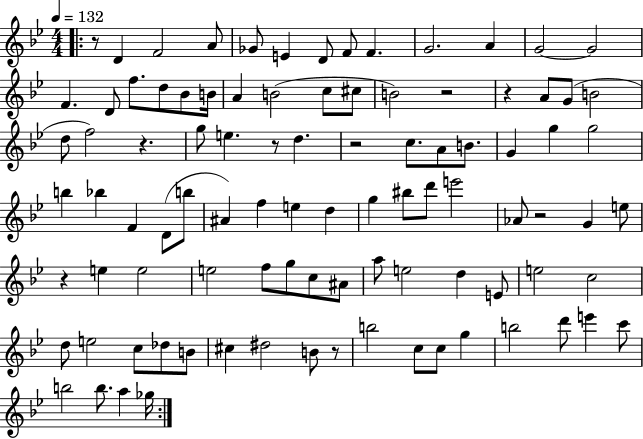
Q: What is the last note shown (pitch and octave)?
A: Gb5